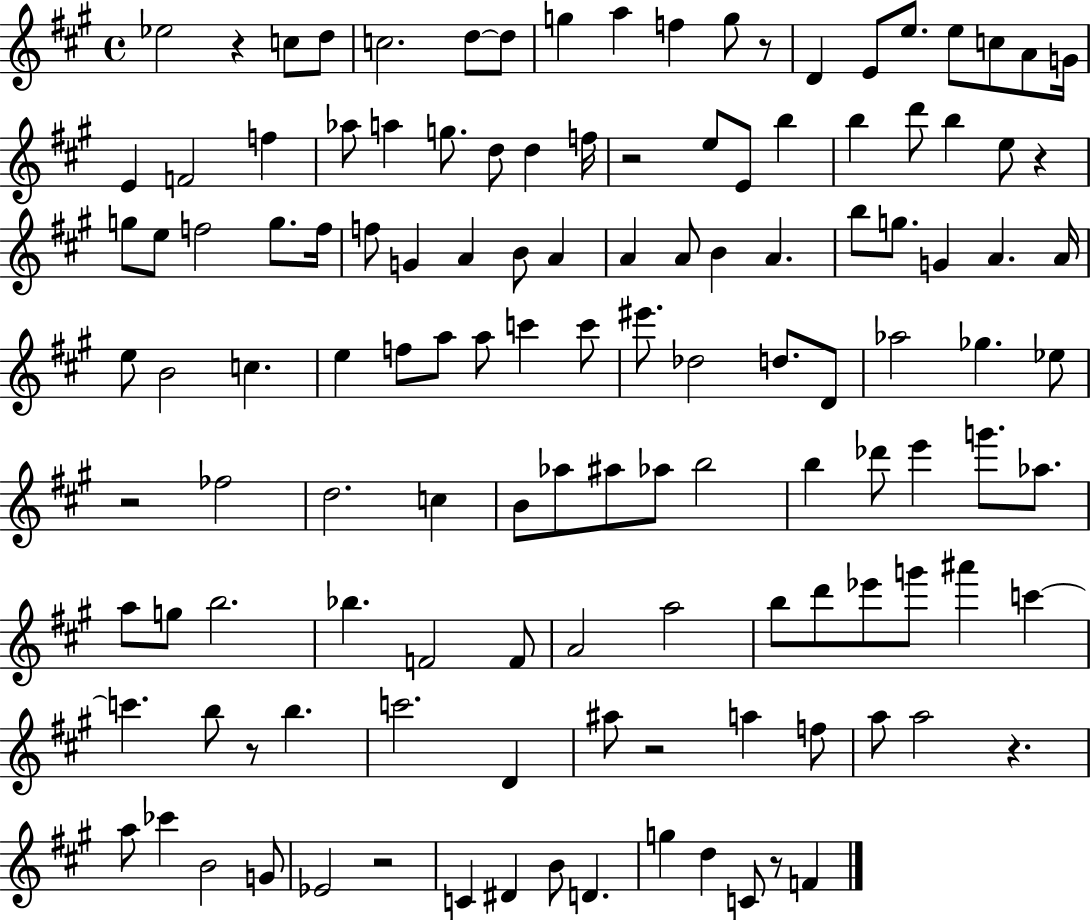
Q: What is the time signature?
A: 4/4